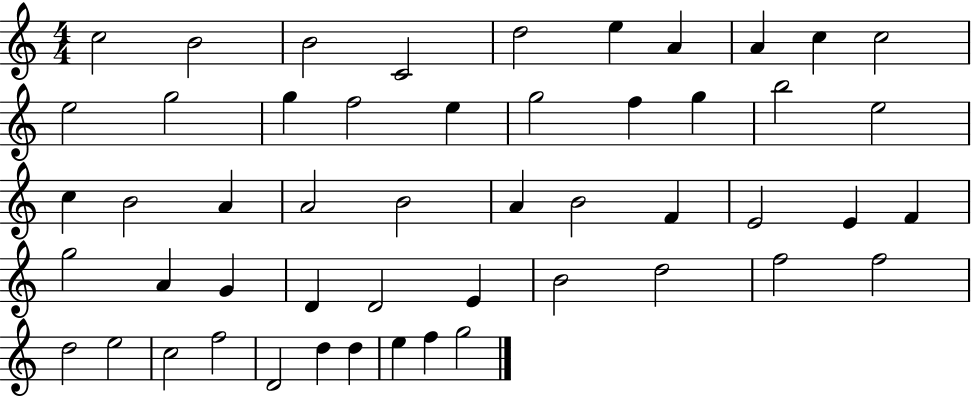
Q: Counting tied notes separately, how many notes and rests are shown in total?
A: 51